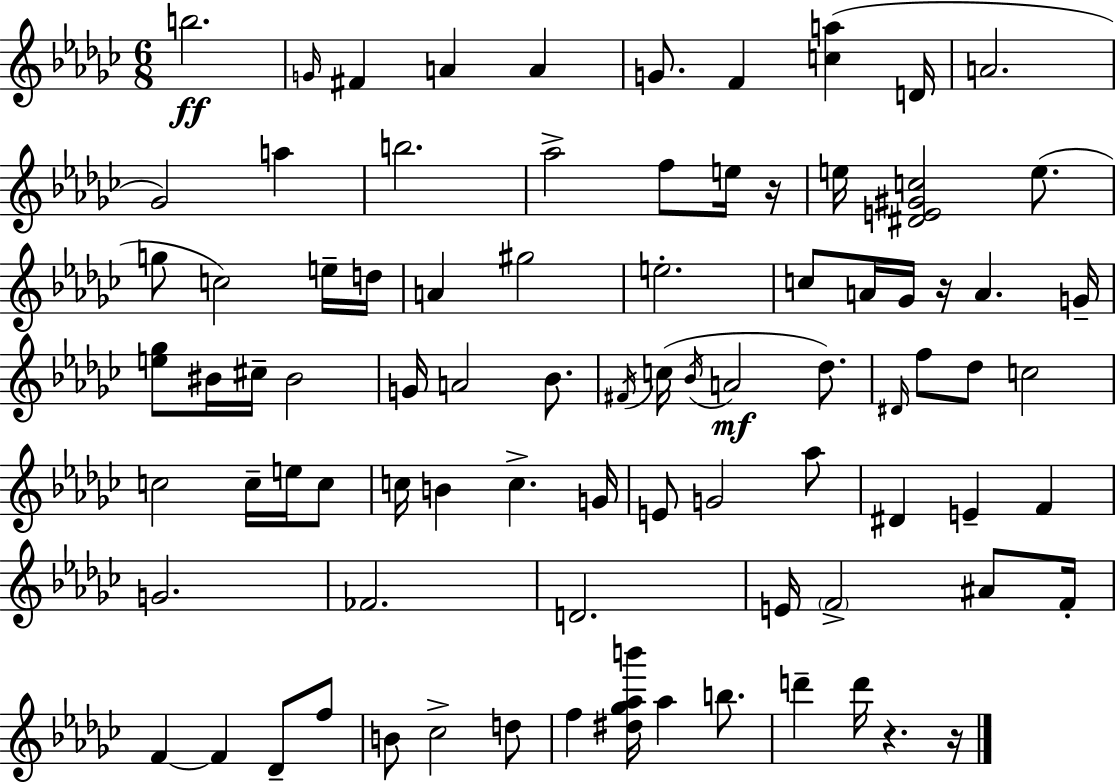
B5/h. {G4/s} F#4/q A4/q A4/q G4/e. F4/q [C5,A5]/q D4/s A4/h. Gb4/h A5/q B5/h. Ab5/h F5/e E5/s R/s E5/s [D#4,E4,G#4,C5]/h E5/e. G5/e C5/h E5/s D5/s A4/q G#5/h E5/h. C5/e A4/s Gb4/s R/s A4/q. G4/s [E5,Gb5]/e B#4/s C#5/s B#4/h G4/s A4/h Bb4/e. {F#4/s} C5/s {Bb4/s} A4/h Db5/e. {D#4/s} F5/e Db5/e C5/h C5/h C5/s E5/s C5/e C5/s B4/q C5/q. G4/s E4/e G4/h Ab5/e D#4/q E4/q F4/q G4/h. Fb4/h. D4/h. E4/s F4/h A#4/e F4/s F4/q F4/q Db4/e F5/e B4/e Cb5/h D5/e F5/q [D#5,Gb5,Ab5,B6]/s Ab5/q B5/e. D6/q D6/s R/q. R/s